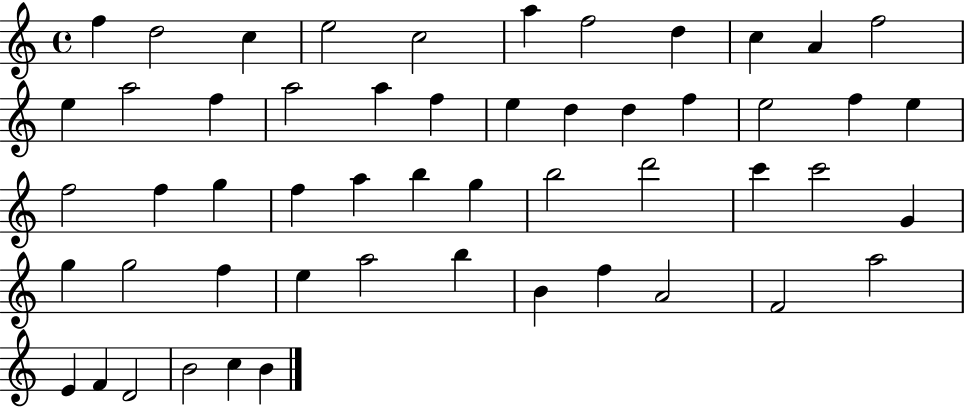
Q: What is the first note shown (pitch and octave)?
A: F5